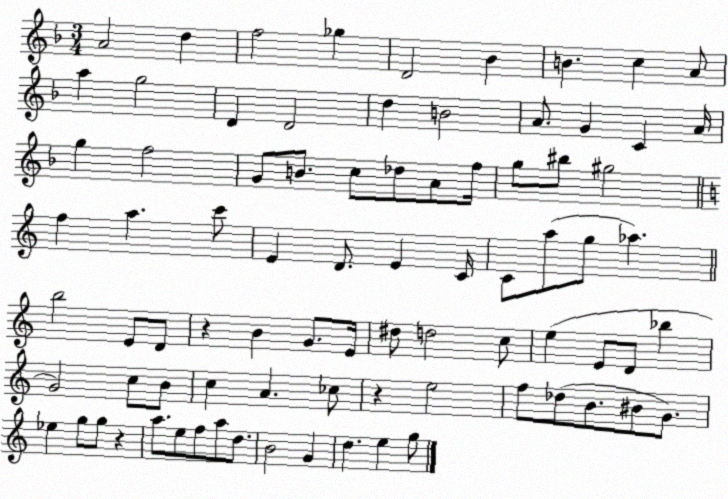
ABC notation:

X:1
T:
M:3/4
L:1/8
K:F
A4 d2 | f4 _g2 | D4 B2 | =B3 c2 A |
a2 g4 | D2 D4 | d2 =B4 | A3/2 G2 C2 A/2 |
g2 f4 | G =B3/2 c _d A f/2 | g ^b ^g4 ||
K:Am
f2 a3 c' | E2 D3/2 E2 C/2 | C (a g _a3) ||
K:Am
b4 E D | z2 B2 G3/2 E/2 | ^d =d4 c | (e2 E D _b2 |
G4) c B | c2 A3 _c | z2 e4 | f (_d B3/2 ^B G3/2) |
_e2 g g z2 | a3/2 e f a d3/2 | B4 G2 | d3 e2 g |]